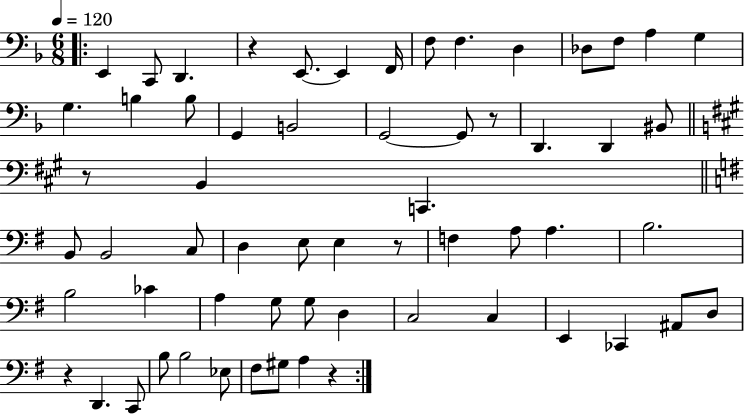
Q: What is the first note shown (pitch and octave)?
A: E2